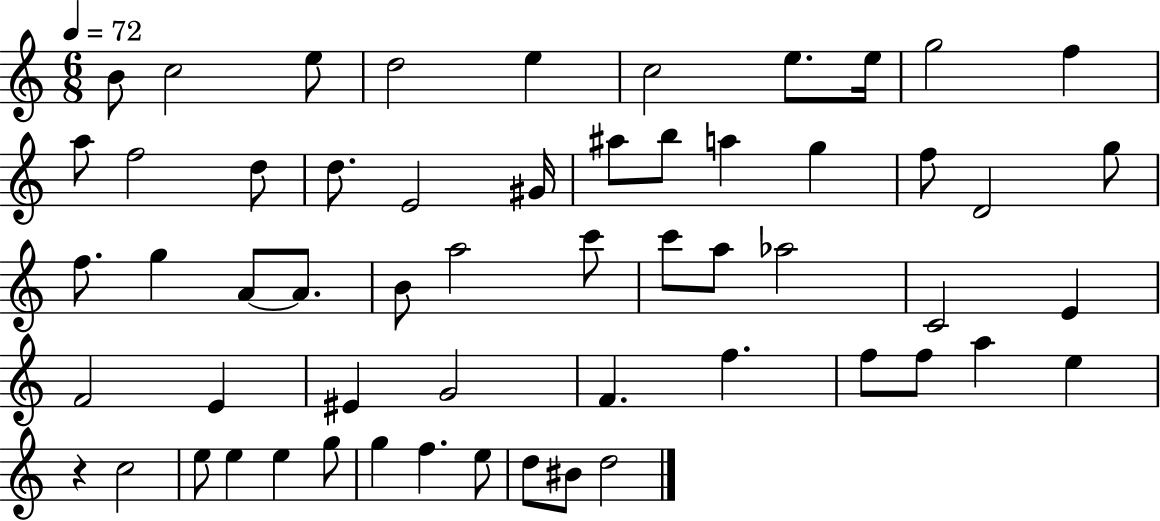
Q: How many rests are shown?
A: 1